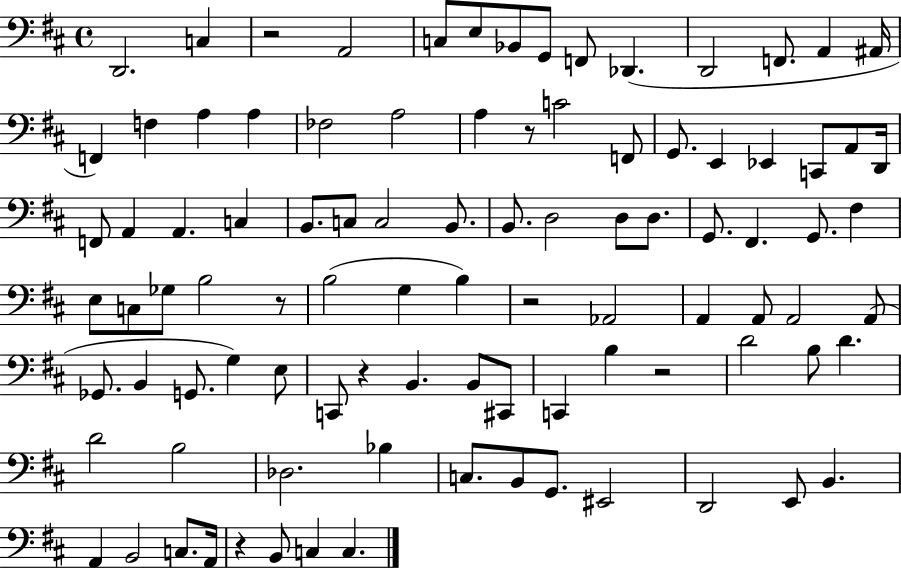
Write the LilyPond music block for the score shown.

{
  \clef bass
  \time 4/4
  \defaultTimeSignature
  \key d \major
  d,2. c4 | r2 a,2 | c8 e8 bes,8 g,8 f,8 des,4.( | d,2 f,8. a,4 ais,16 | \break f,4) f4 a4 a4 | fes2 a2 | a4 r8 c'2 f,8 | g,8. e,4 ees,4 c,8 a,8 d,16 | \break f,8 a,4 a,4. c4 | b,8. c8 c2 b,8. | b,8. d2 d8 d8. | g,8. fis,4. g,8. fis4 | \break e8 c8 ges8 b2 r8 | b2( g4 b4) | r2 aes,2 | a,4 a,8 a,2 a,8( | \break ges,8. b,4 g,8. g4) e8 | c,8 r4 b,4. b,8 cis,8 | c,4 b4 r2 | d'2 b8 d'4. | \break d'2 b2 | des2. bes4 | c8. b,8 g,8. eis,2 | d,2 e,8 b,4. | \break a,4 b,2 c8. a,16 | r4 b,8 c4 c4. | \bar "|."
}